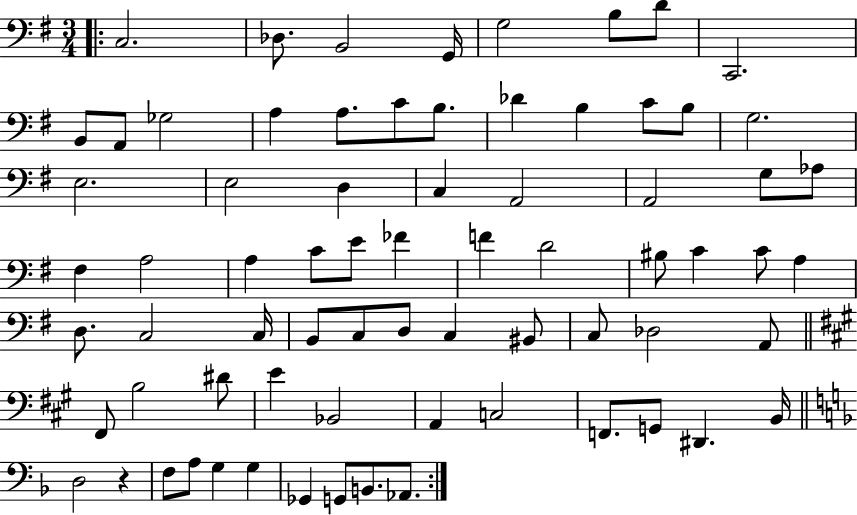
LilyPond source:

{
  \clef bass
  \numericTimeSignature
  \time 3/4
  \key g \major
  \repeat volta 2 { \bar ".|:" c2. | des8. b,2 g,16 | g2 b8 d'8 | c,2. | \break b,8 a,8 ges2 | a4 a8. c'8 b8. | des'4 b4 c'8 b8 | g2. | \break e2. | e2 d4 | c4 a,2 | a,2 g8 aes8 | \break fis4 a2 | a4 c'8 e'8 fes'4 | f'4 d'2 | bis8 c'4 c'8 a4 | \break d8. c2 c16 | b,8 c8 d8 c4 bis,8 | c8 des2 a,8 | \bar "||" \break \key a \major fis,8 b2 dis'8 | e'4 bes,2 | a,4 c2 | f,8. g,8 dis,4. b,16 | \break \bar "||" \break \key d \minor d2 r4 | f8 a8 g4 g4 | ges,4 g,8 b,8. aes,8. | }
}